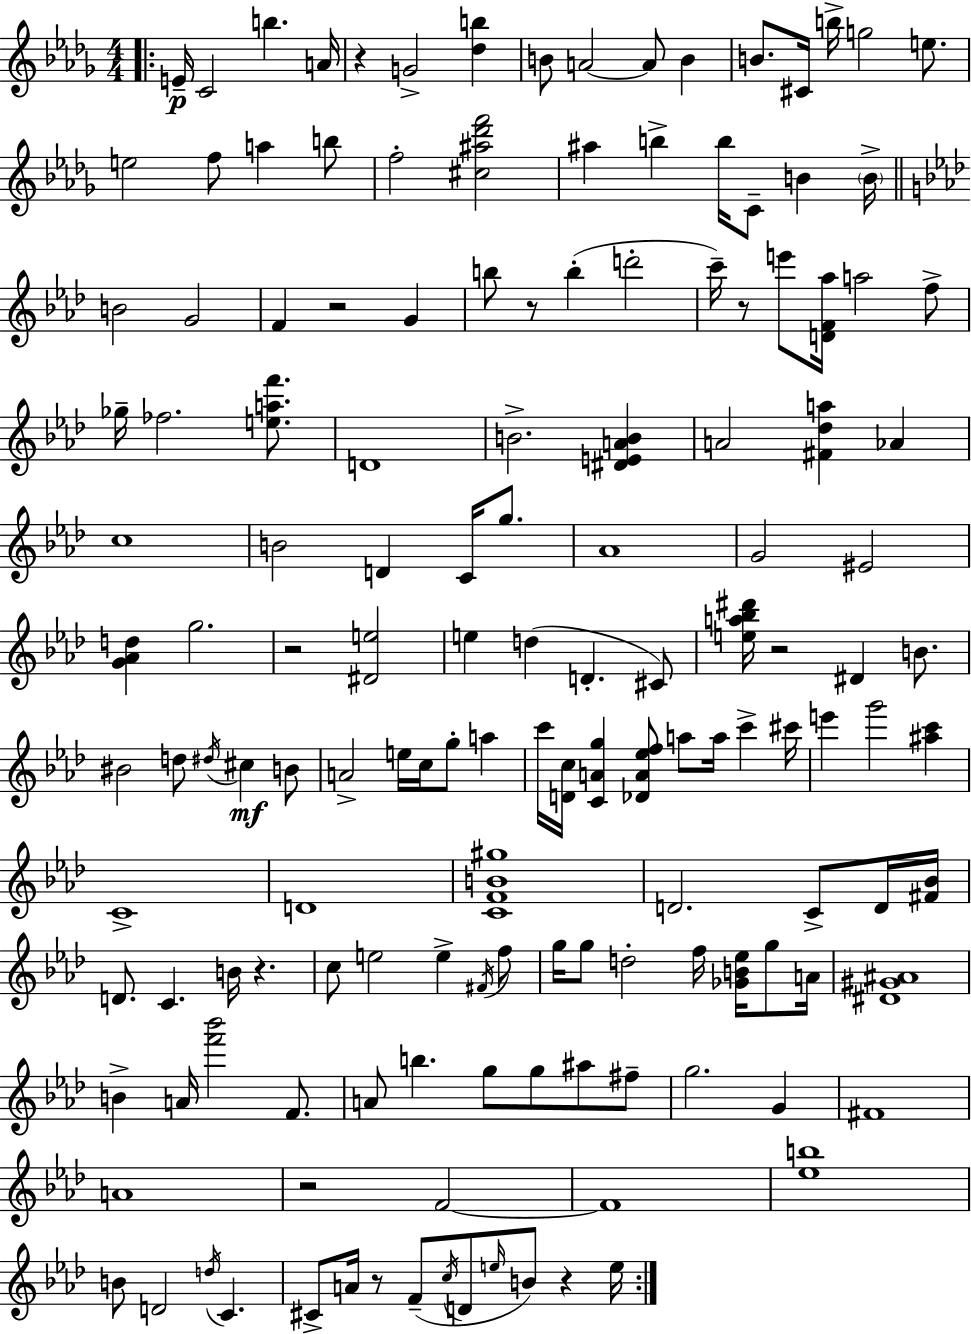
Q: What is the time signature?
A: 4/4